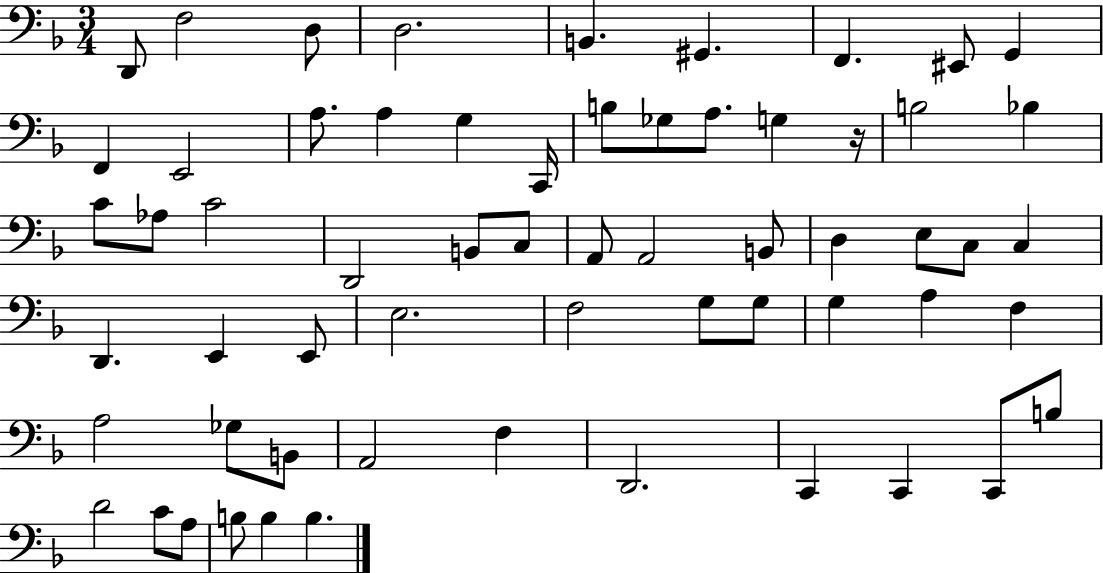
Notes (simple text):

D2/e F3/h D3/e D3/h. B2/q. G#2/q. F2/q. E#2/e G2/q F2/q E2/h A3/e. A3/q G3/q C2/s B3/e Gb3/e A3/e. G3/q R/s B3/h Bb3/q C4/e Ab3/e C4/h D2/h B2/e C3/e A2/e A2/h B2/e D3/q E3/e C3/e C3/q D2/q. E2/q E2/e E3/h. F3/h G3/e G3/e G3/q A3/q F3/q A3/h Gb3/e B2/e A2/h F3/q D2/h. C2/q C2/q C2/e B3/e D4/h C4/e A3/e B3/e B3/q B3/q.